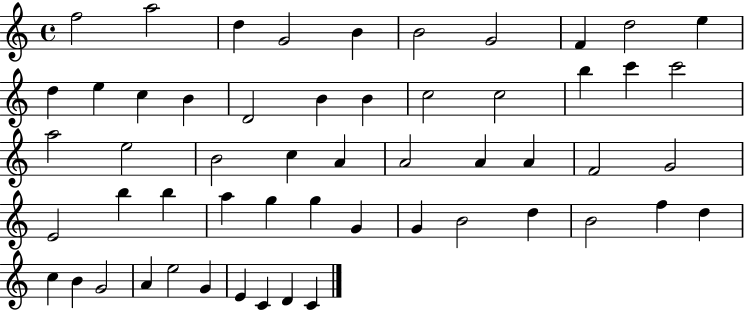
F5/h A5/h D5/q G4/h B4/q B4/h G4/h F4/q D5/h E5/q D5/q E5/q C5/q B4/q D4/h B4/q B4/q C5/h C5/h B5/q C6/q C6/h A5/h E5/h B4/h C5/q A4/q A4/h A4/q A4/q F4/h G4/h E4/h B5/q B5/q A5/q G5/q G5/q G4/q G4/q B4/h D5/q B4/h F5/q D5/q C5/q B4/q G4/h A4/q E5/h G4/q E4/q C4/q D4/q C4/q